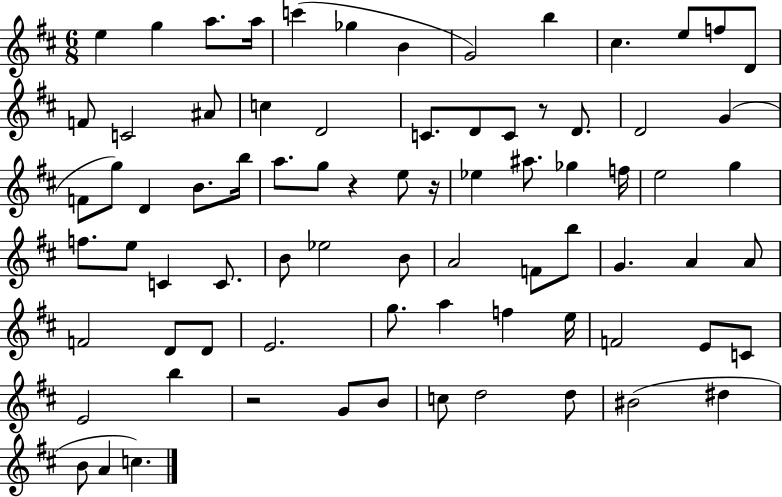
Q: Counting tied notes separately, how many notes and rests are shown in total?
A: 78